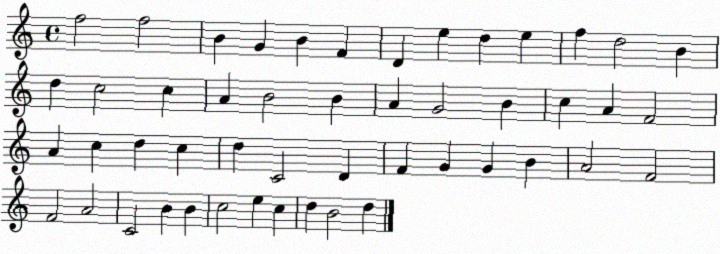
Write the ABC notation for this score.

X:1
T:
M:C
L:1/8
K:C
f4 f4 | B2 G2 B2 F2 | D2 e2 d2 e2 | f2 d4 B2 |
d2 c4 c2 | A2 B4 B2 | A2 G4 B2 | c2 A2 F4 |
A2 c2 d2 c2 | d2 C4 D2 | F2 G2 G2 B2 | A4 F4 |
F4 A4 | C4 B2 B2 | c4 e2 c2 | d2 B4 d2 |]